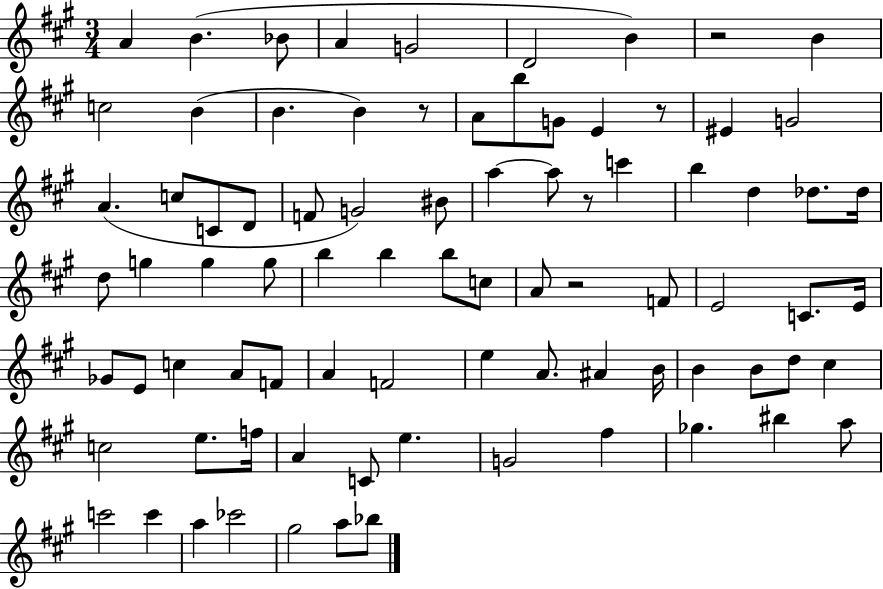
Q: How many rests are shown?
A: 5